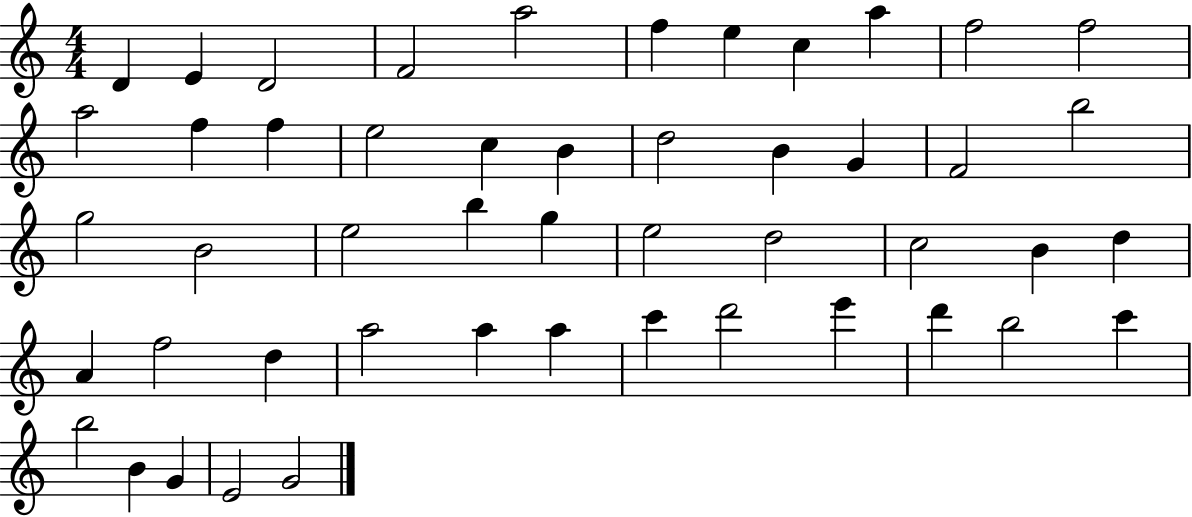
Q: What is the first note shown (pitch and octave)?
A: D4